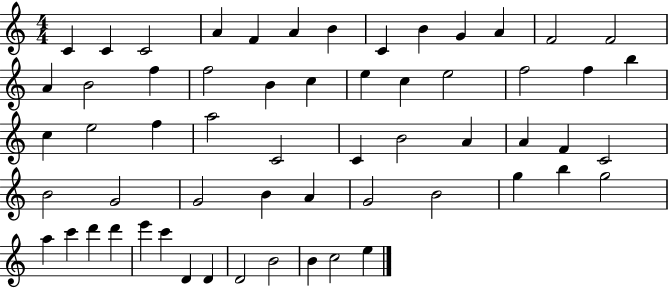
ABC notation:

X:1
T:
M:4/4
L:1/8
K:C
C2 C2 C4 | A2 F2 A2 B2 | C2 B2 G2 A2 | F4 F4 |
A2 B4 f2 | f4 B2 c2 | e2 c2 e4 | f4 f2 b2 |
c2 e4 f2 | a4 C4 | C2 B4 A2 | A2 F2 C4 |
B4 G4 | G4 B2 A2 | G4 B4 | g2 b2 g4 |
a2 c'2 d'2 d'2 | e'2 c'2 D2 D2 | D4 B4 | B2 c4 e2 |]